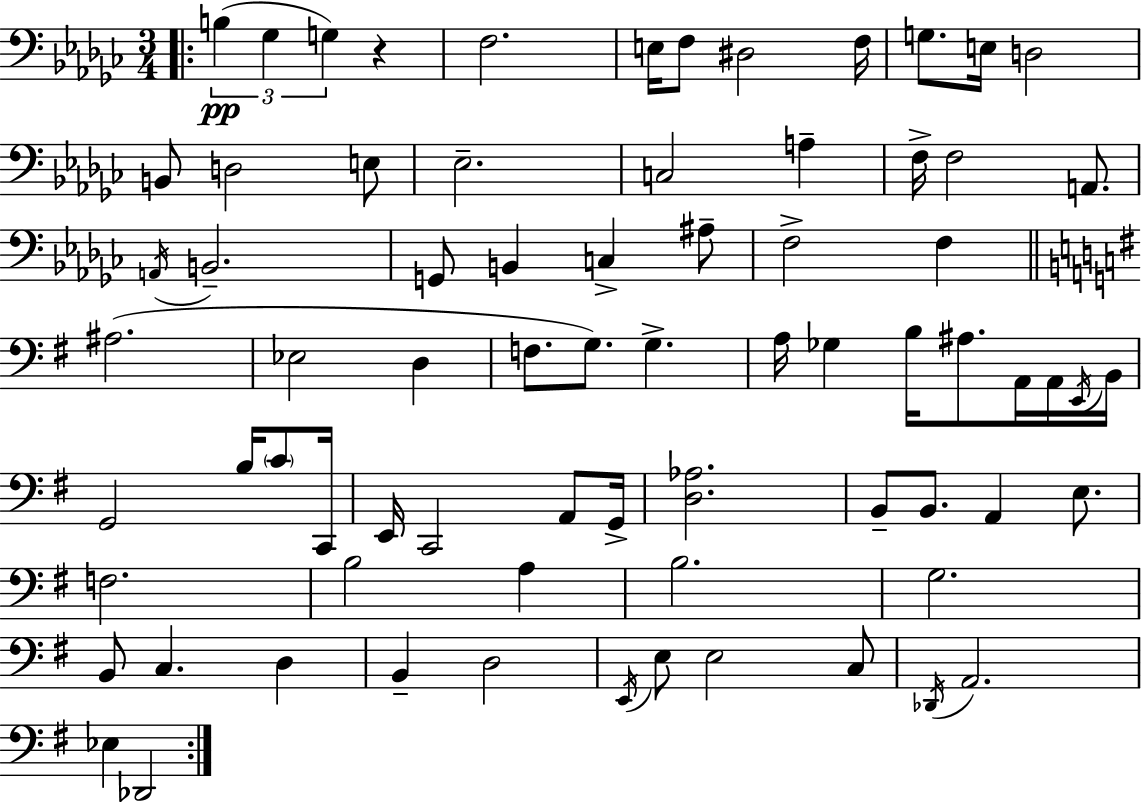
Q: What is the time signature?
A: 3/4